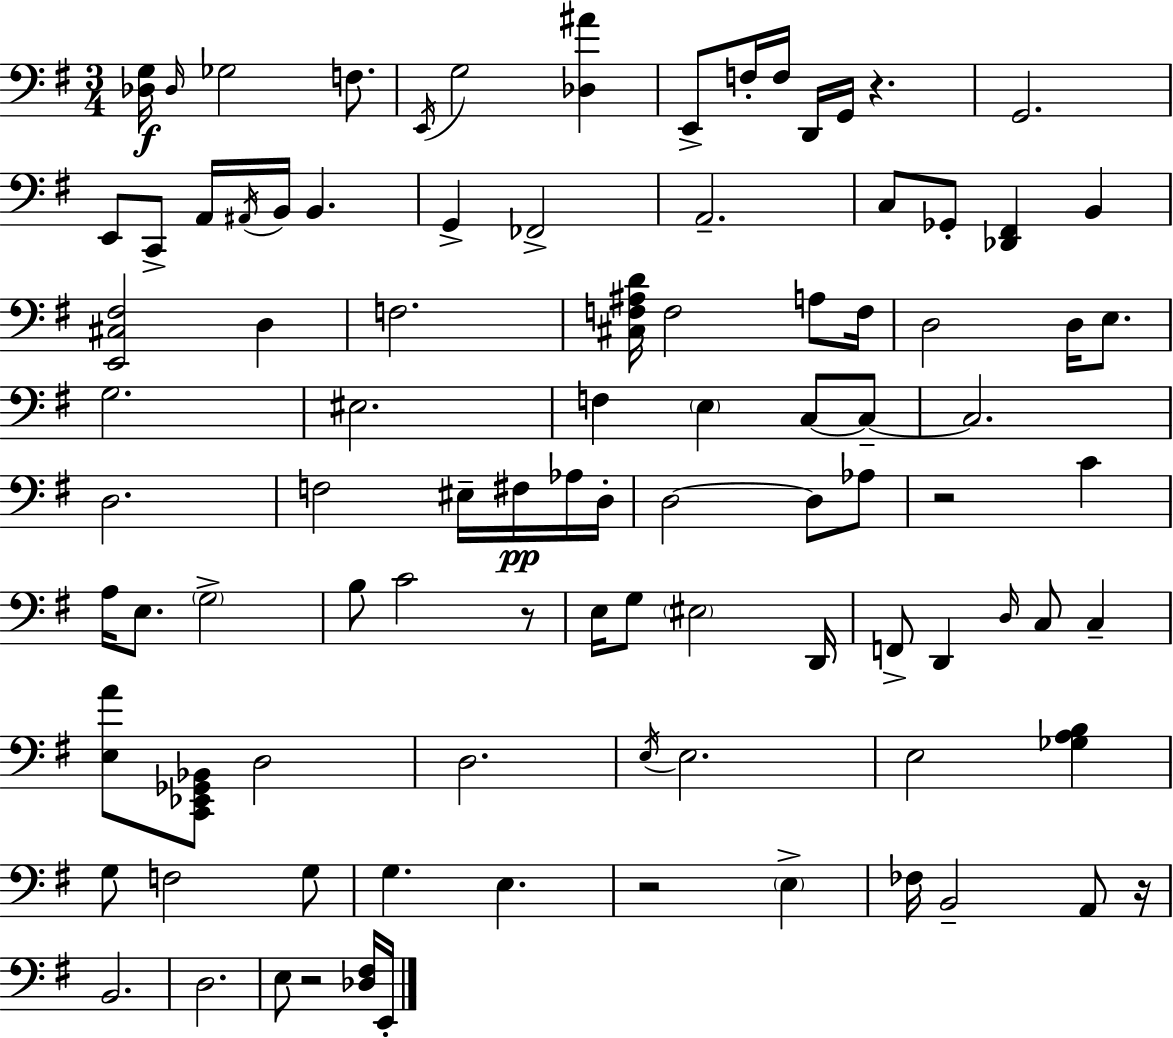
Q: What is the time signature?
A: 3/4